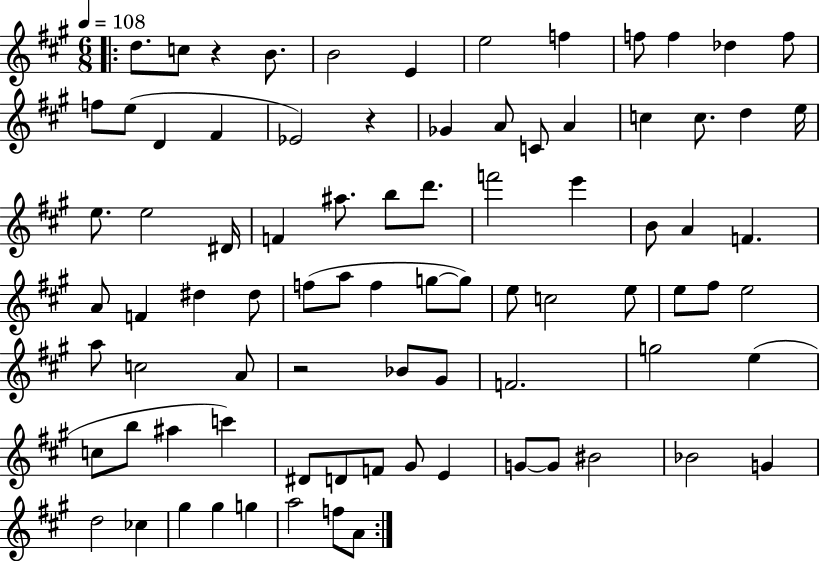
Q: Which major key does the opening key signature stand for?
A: A major